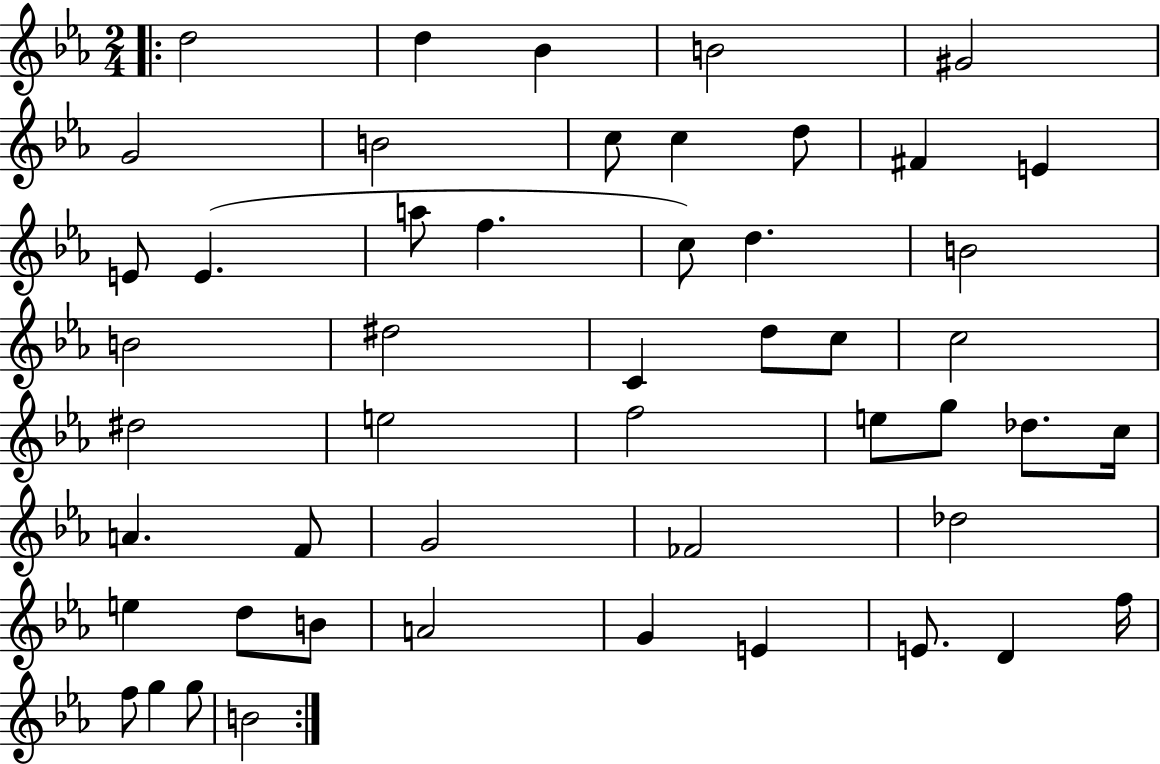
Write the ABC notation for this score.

X:1
T:
M:2/4
L:1/8
K:Eb
|: d4 | d2 B2 | =B4 | ^G4 |
G4 | =B4 | c c2 d | ^F2 =E2 |
=E (=E3 | =a f3 | c) d3 | =B4 |
=B4 | ^d4 | C2 d c | c4 |
^d4 | =e4 | f4 | =e g _d3/2 c/2 |
=A3 F | G4 | _F4 | _d4 |
=e2 d =B | =A4 | G2 =E2 | =E3/2 D2 f/2 |
f g2 g | =B4 :|